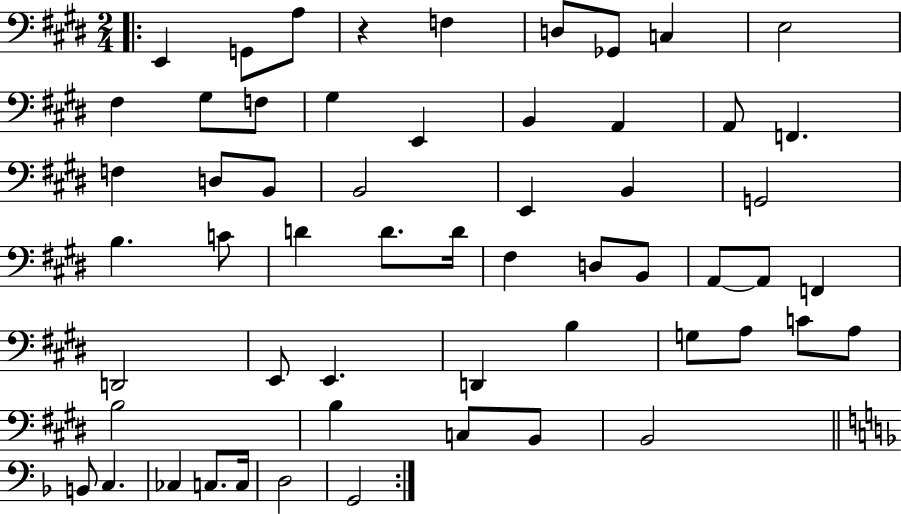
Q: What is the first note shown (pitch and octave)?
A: E2